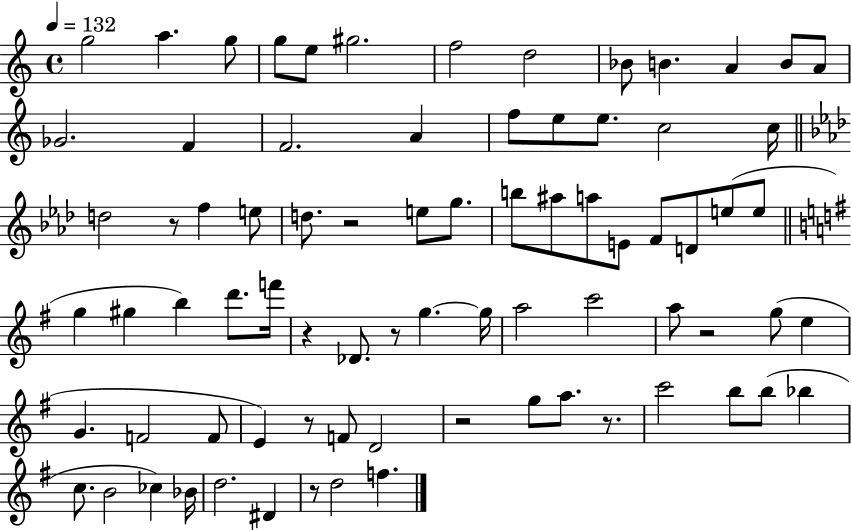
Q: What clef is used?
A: treble